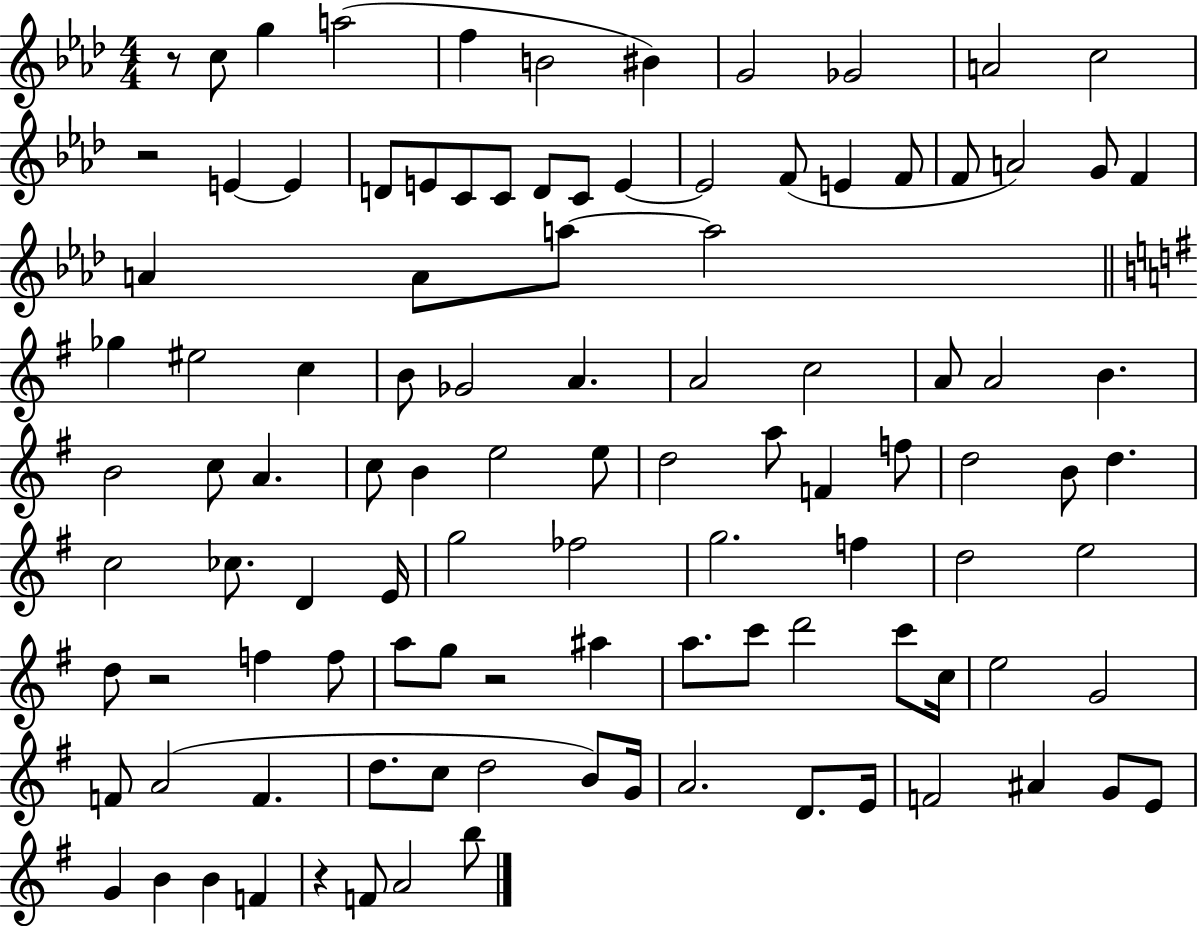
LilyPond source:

{
  \clef treble
  \numericTimeSignature
  \time 4/4
  \key aes \major
  r8 c''8 g''4 a''2( | f''4 b'2 bis'4) | g'2 ges'2 | a'2 c''2 | \break r2 e'4~ e'4 | d'8 e'8 c'8 c'8 d'8 c'8 e'4~ | e'2 f'8( e'4 f'8 | f'8 a'2) g'8 f'4 | \break a'4 a'8 a''8~ a''2 | \bar "||" \break \key e \minor ges''4 eis''2 c''4 | b'8 ges'2 a'4. | a'2 c''2 | a'8 a'2 b'4. | \break b'2 c''8 a'4. | c''8 b'4 e''2 e''8 | d''2 a''8 f'4 f''8 | d''2 b'8 d''4. | \break c''2 ces''8. d'4 e'16 | g''2 fes''2 | g''2. f''4 | d''2 e''2 | \break d''8 r2 f''4 f''8 | a''8 g''8 r2 ais''4 | a''8. c'''8 d'''2 c'''8 c''16 | e''2 g'2 | \break f'8 a'2( f'4. | d''8. c''8 d''2 b'8) g'16 | a'2. d'8. e'16 | f'2 ais'4 g'8 e'8 | \break g'4 b'4 b'4 f'4 | r4 f'8 a'2 b''8 | \bar "|."
}